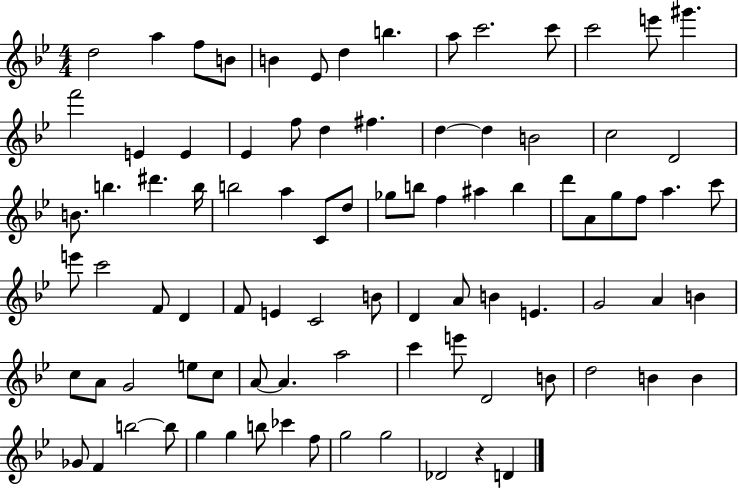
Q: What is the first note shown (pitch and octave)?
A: D5